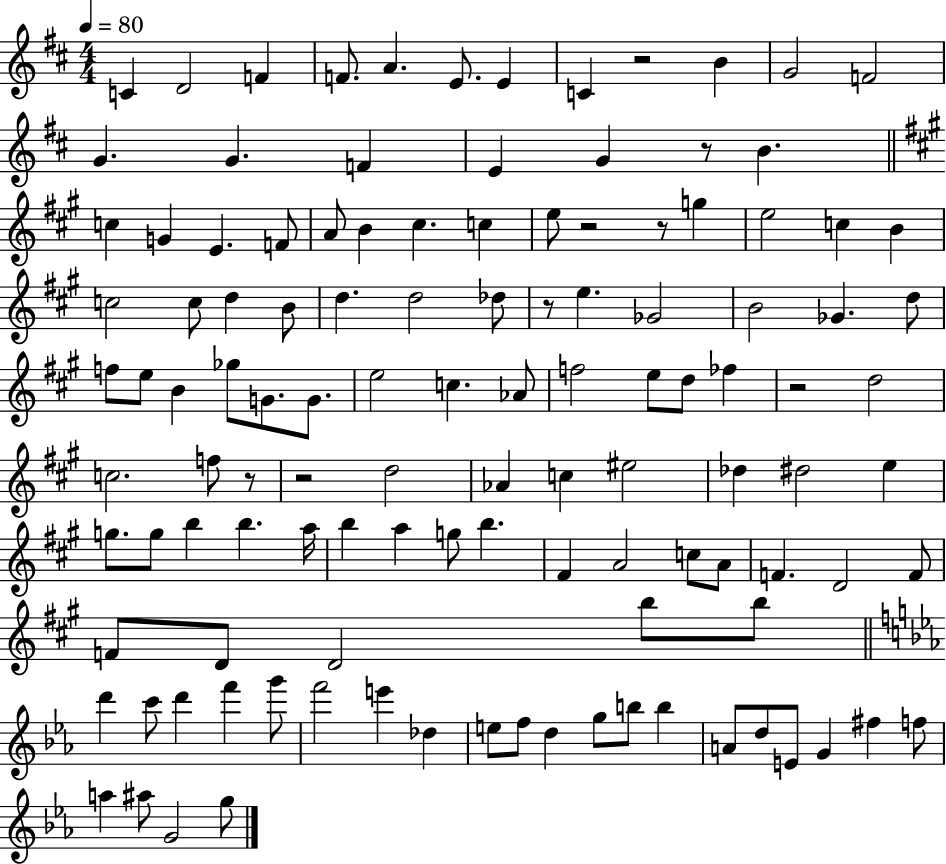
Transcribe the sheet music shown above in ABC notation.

X:1
T:
M:4/4
L:1/8
Q:1/4=80
K:D
=C2 D4 =F2 | =F3/2 A3 E3/2 E2 | =C2 z4 B2 | G4 =F4 |
G3 G3 =F2 | E2 G2 z B3 ||
K:A
=c2 =G2 E3 =F | A B2 c3 =c2 | e z4 z =g2 | e4 =c2 B2 |
=c4 =c d2 B | d3 d4 _d | z e3 _G4 | B4 _G3 d |
=f e B2 _g =G3/2 =G3/2 | e4 =c3 _A | =f4 e d _f2 | z4 d4 |
=c6 =f z | z4 d4 | _A2 =c2 ^e4 | _d2 ^d4 e2 |
=g3/2 =g b2 b3 a/2 | b2 a2 =g b3 | F2 A4 =c A | =F3 D4 =F |
=F D D4 b b ||
K:Cm
d'2 c' d'2 f'2 g' | f'4 =e'2 _d2 | =e f d2 g =b =b2 | =A d =E G2 ^f2 =f |
=a2 ^a G4 g |]